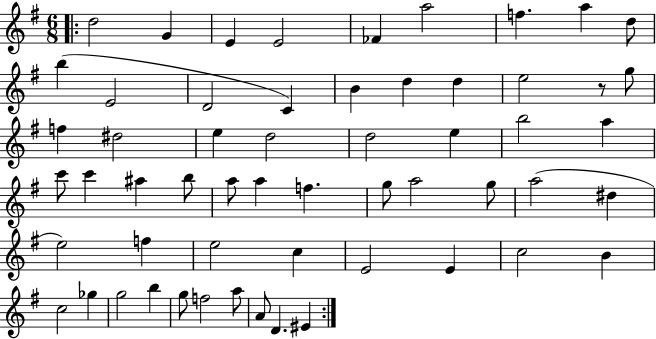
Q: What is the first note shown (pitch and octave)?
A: D5